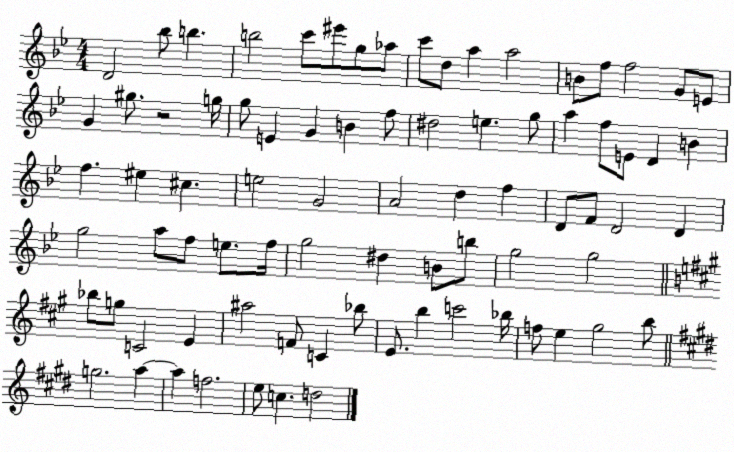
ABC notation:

X:1
T:
M:4/4
L:1/8
K:Bb
D4 b =b3 | =b4 c' ^e' g _a | c' d a2 a4 | =B f f4 G =E |
G2 ^g3/2 z4 =g/2 | g =E2 G2 =B2 f | ^d4 =e3 g | a2 f =E D2 =B2 |
f3 ^e2 ^c3 | =e4 G4 | A4 d2 f2 | D F D4 D2 |
g4 a f =e3/2 f/2 | g4 ^d2 =B =b | g4 g4 ||
K:A
_b =g =C4 E2 | ^a4 =F =C2 _b | E3/2 b2 =c'4 _b/2 | =f e2 g4 b ||
K:E
=g6 a2- | a2 =f6 | e =c3 =d4 |]